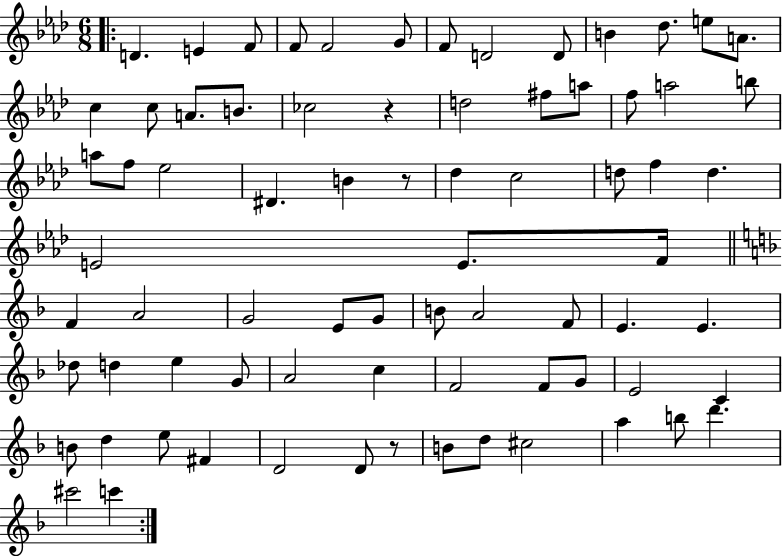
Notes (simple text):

D4/q. E4/q F4/e F4/e F4/h G4/e F4/e D4/h D4/e B4/q Db5/e. E5/e A4/e. C5/q C5/e A4/e. B4/e. Cb5/h R/q D5/h F#5/e A5/e F5/e A5/h B5/e A5/e F5/e Eb5/h D#4/q. B4/q R/e Db5/q C5/h D5/e F5/q D5/q. E4/h E4/e. F4/s F4/q A4/h G4/h E4/e G4/e B4/e A4/h F4/e E4/q. E4/q. Db5/e D5/q E5/q G4/e A4/h C5/q F4/h F4/e G4/e E4/h C4/q B4/e D5/q E5/e F#4/q D4/h D4/e R/e B4/e D5/e C#5/h A5/q B5/e D6/q. C#6/h C6/q